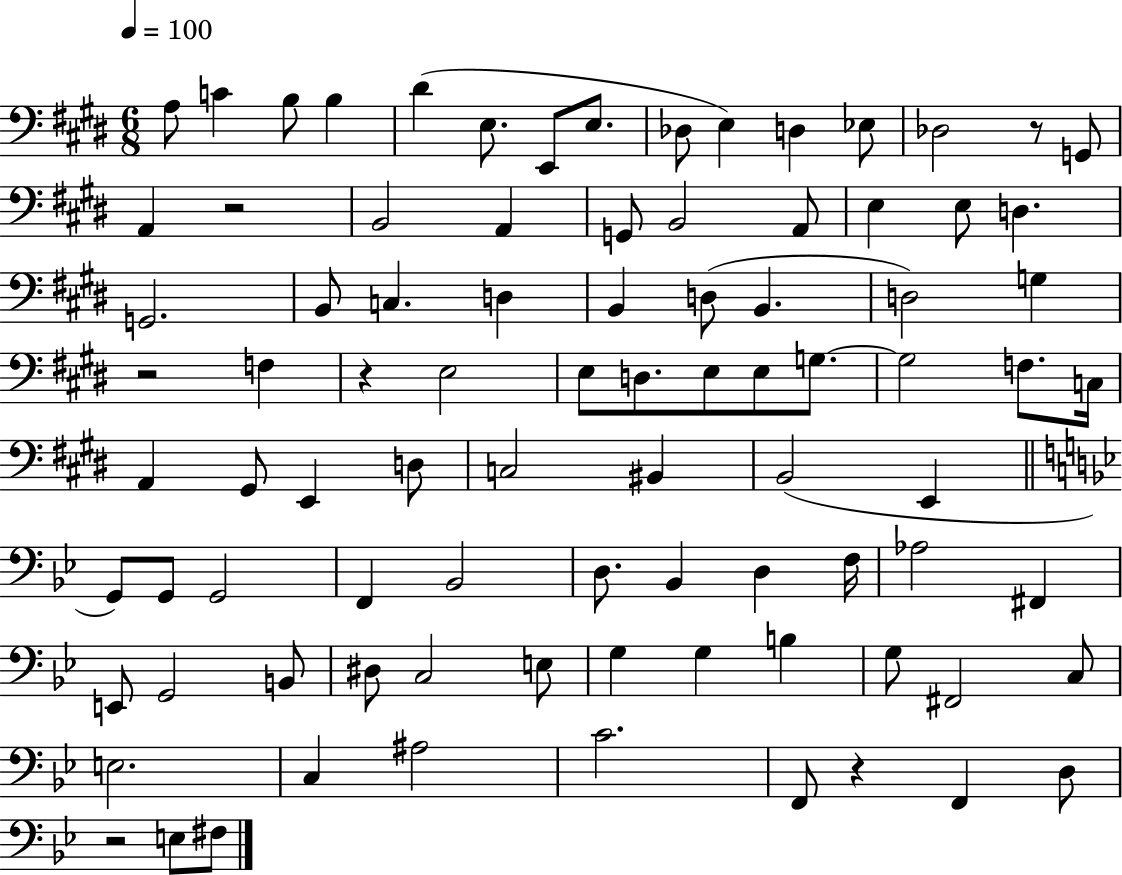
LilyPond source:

{
  \clef bass
  \numericTimeSignature
  \time 6/8
  \key e \major
  \tempo 4 = 100
  a8 c'4 b8 b4 | dis'4( e8. e,8 e8. | des8 e4) d4 ees8 | des2 r8 g,8 | \break a,4 r2 | b,2 a,4 | g,8 b,2 a,8 | e4 e8 d4. | \break g,2. | b,8 c4. d4 | b,4 d8( b,4. | d2) g4 | \break r2 f4 | r4 e2 | e8 d8. e8 e8 g8.~ | g2 f8. c16 | \break a,4 gis,8 e,4 d8 | c2 bis,4 | b,2( e,4 | \bar "||" \break \key bes \major g,8) g,8 g,2 | f,4 bes,2 | d8. bes,4 d4 f16 | aes2 fis,4 | \break e,8 g,2 b,8 | dis8 c2 e8 | g4 g4 b4 | g8 fis,2 c8 | \break e2. | c4 ais2 | c'2. | f,8 r4 f,4 d8 | \break r2 e8 fis8 | \bar "|."
}